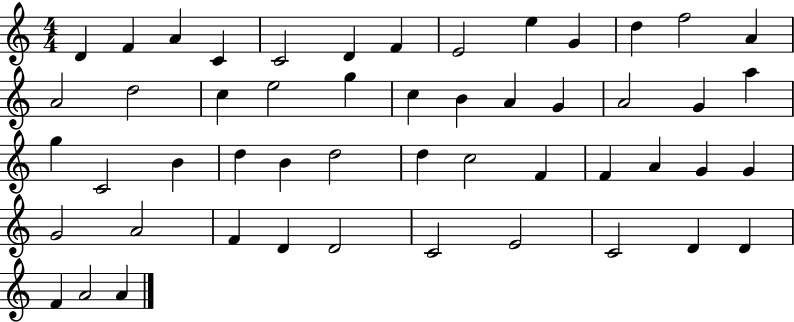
D4/q F4/q A4/q C4/q C4/h D4/q F4/q E4/h E5/q G4/q D5/q F5/h A4/q A4/h D5/h C5/q E5/h G5/q C5/q B4/q A4/q G4/q A4/h G4/q A5/q G5/q C4/h B4/q D5/q B4/q D5/h D5/q C5/h F4/q F4/q A4/q G4/q G4/q G4/h A4/h F4/q D4/q D4/h C4/h E4/h C4/h D4/q D4/q F4/q A4/h A4/q